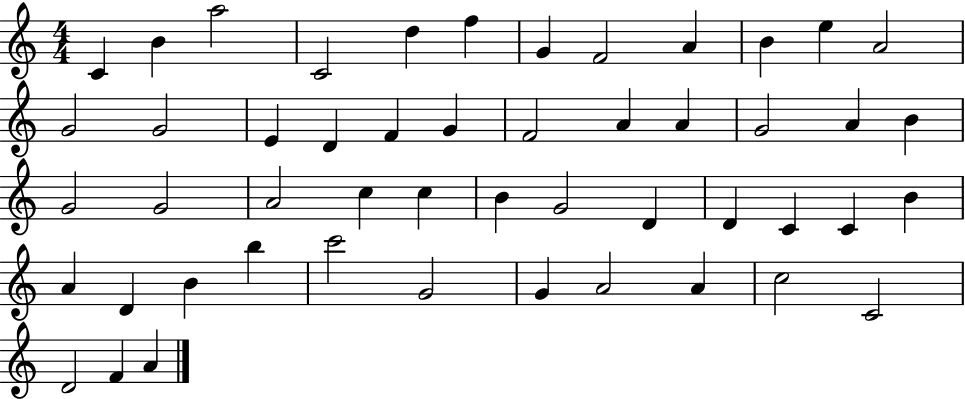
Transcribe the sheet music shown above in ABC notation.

X:1
T:
M:4/4
L:1/8
K:C
C2 B2 a4 | C4 d2 f2 | G2 F4 A2 | B2 e2 A4 |
G4 G4 | E2 D2 F2 G2 | F4 A2 A2 | G4 A2 B2 |
G4 G4 | A4 c2 c2 | B2 G4 D2 | D2 C2 C2 B2 |
A2 D2 B2 b2 | c'4 G4 | G2 A4 A2 | c4 C4 |
D4 F2 A2 |]